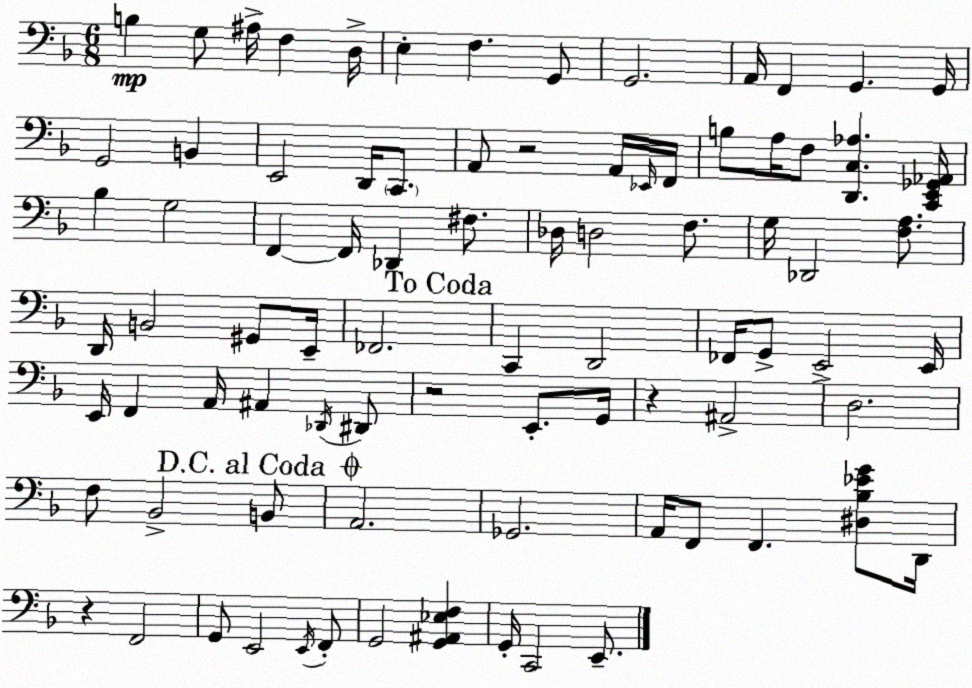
X:1
T:
M:6/8
L:1/8
K:Dm clef=bass
!mp!=B,2 G, !accent!^A,/2 F,2 !accent!D,/2 | .E,2 F,3 G,, | G,,6 | A,,/2 F,,2 G,,3 G,,/2 |
G,,4 =B,,2 | E,,4 D,,/2 C,,3/2 | A,, z4 A,,/2 {_E,,/2} F,,/2 | =B, A,/2 F, [D,,C,_A,]3 [C,,E,,_G,,_A,,]/2 |
B,2 G,4 | F,,2- F,,/2 _D,,2 ^F,3/2 | _D,/2 =D,4 F,3/2 | G,/2 _D,,4 [F,A,]3/2 |
D,,/2 =B,,4 ^G,, !tenuto!E,,/2 | _F,,6 "^To Coda"| C,,2 D,,4 | _F,,/2 !accent!G,, !accent!E,,4 E,,/2 |
E,,/2 F,,2 A,,/2 ^A,,2 {/_D,,/2} ^D,, | z4 .E,,3/2 G,,/2 | z2 !accent!^A,,4 | D,6 |
F, !accent!B,,4 =B,, "^D.C. al Coda"| !coda!A,,6 | _G,,6 | A,,/2 F,, F,,3 [^D,B,_EG] =D,,/2 |
z2 F,,4 | G,, E,,4 {/E,,/2} .F,, | G,,4 [G,,^A,,_E,F,]2 | .G,,/2 C,,4 !tenuto!E,,3/2 |]